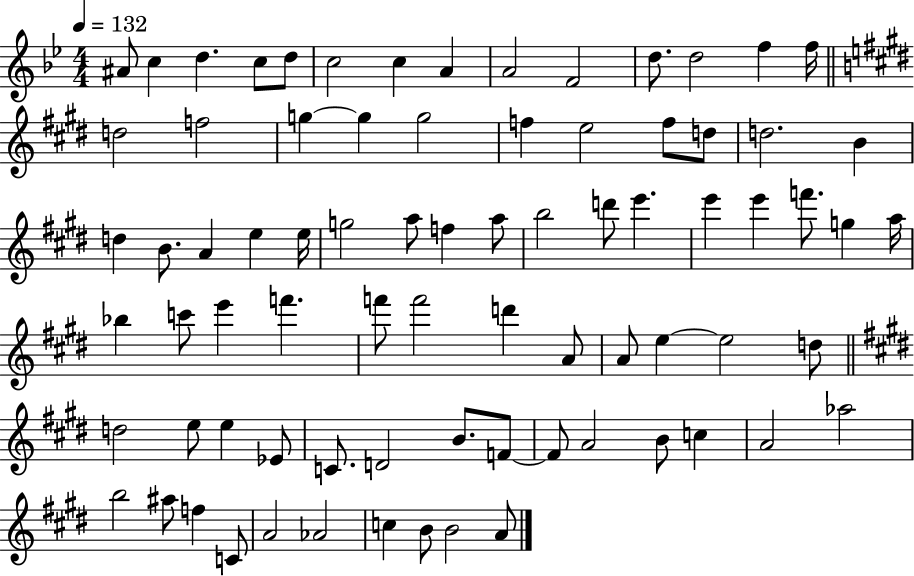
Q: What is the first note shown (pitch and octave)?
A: A#4